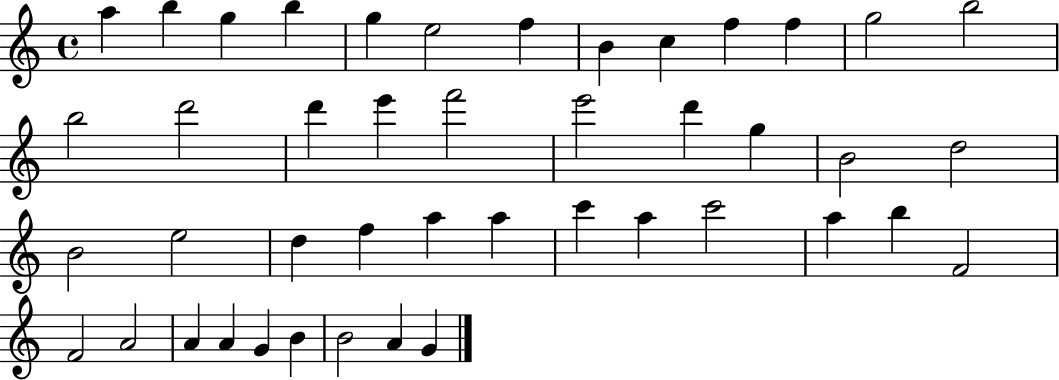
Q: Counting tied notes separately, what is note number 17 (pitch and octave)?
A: E6